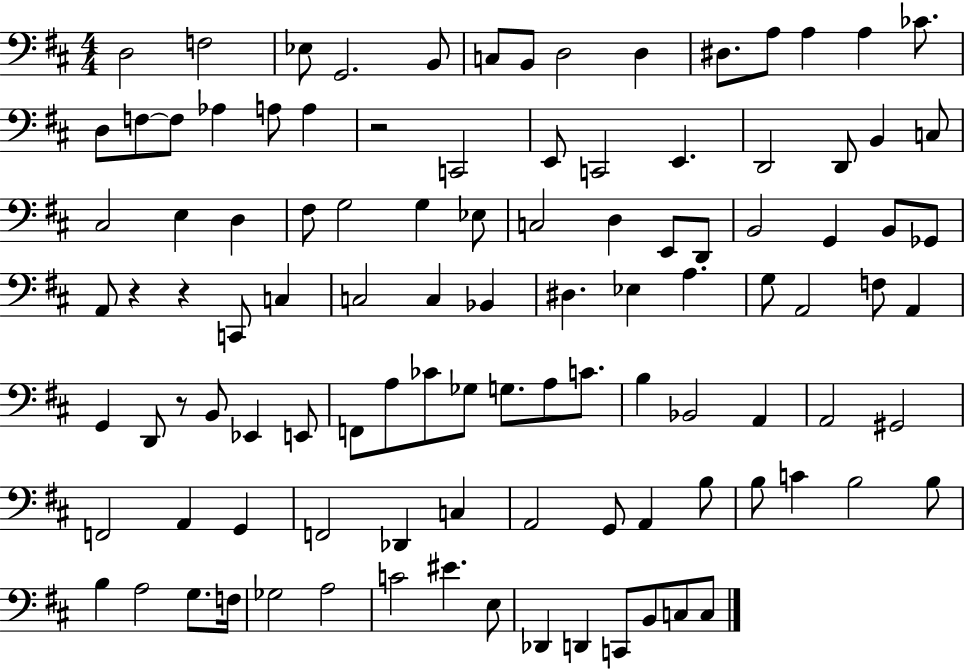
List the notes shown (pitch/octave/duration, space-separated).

D3/h F3/h Eb3/e G2/h. B2/e C3/e B2/e D3/h D3/q D#3/e. A3/e A3/q A3/q Cb4/e. D3/e F3/e F3/e Ab3/q A3/e A3/q R/h C2/h E2/e C2/h E2/q. D2/h D2/e B2/q C3/e C#3/h E3/q D3/q F#3/e G3/h G3/q Eb3/e C3/h D3/q E2/e D2/e B2/h G2/q B2/e Gb2/e A2/e R/q R/q C2/e C3/q C3/h C3/q Bb2/q D#3/q. Eb3/q A3/q. G3/e A2/h F3/e A2/q G2/q D2/e R/e B2/e Eb2/q E2/e F2/e A3/e Cb4/e Gb3/e G3/e. A3/e C4/e. B3/q Bb2/h A2/q A2/h G#2/h F2/h A2/q G2/q F2/h Db2/q C3/q A2/h G2/e A2/q B3/e B3/e C4/q B3/h B3/e B3/q A3/h G3/e. F3/s Gb3/h A3/h C4/h E#4/q. E3/e Db2/q D2/q C2/e B2/e C3/e C3/e